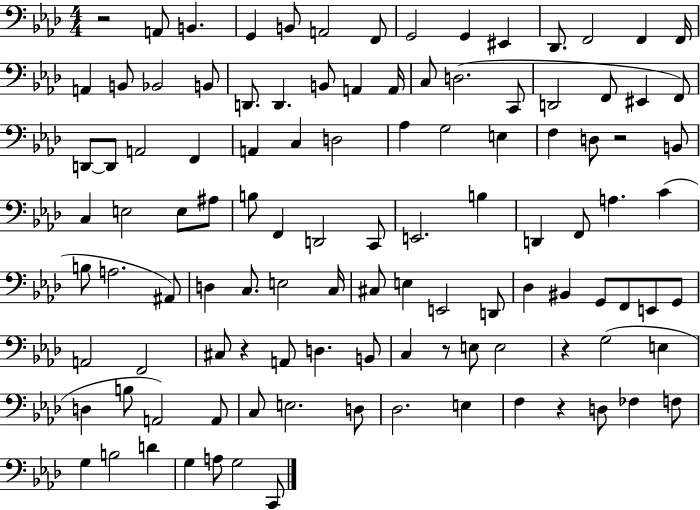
{
  \clef bass
  \numericTimeSignature
  \time 4/4
  \key aes \major
  r2 a,8 b,4. | g,4 b,8 a,2 f,8 | g,2 g,4 eis,4 | des,8. f,2 f,4 f,16 | \break a,4 b,8 bes,2 b,8 | d,8. d,4. b,8 a,4 a,16 | c8 d2.( c,8 | d,2 f,8 eis,4 f,8) | \break d,8~ d,8 a,2 f,4 | a,4 c4 d2 | aes4 g2 e4 | f4 d8 r2 b,8 | \break c4 e2 e8 ais8 | b8 f,4 d,2 c,8 | e,2. b4 | d,4 f,8 a4. c'4( | \break b8 a2. ais,8) | d4 c8. e2 c16 | cis8 e4 e,2 d,8 | des4 bis,4 g,8 f,8 e,8 g,8 | \break a,2 f,2 | cis8 r4 a,8 d4. b,8 | c4 r8 e8 e2 | r4 g2( e4 | \break d4 b8 a,2) a,8 | c8 e2. d8 | des2. e4 | f4 r4 d8 fes4 f8 | \break g4 b2 d'4 | g4 a8 g2 c,8 | \bar "|."
}